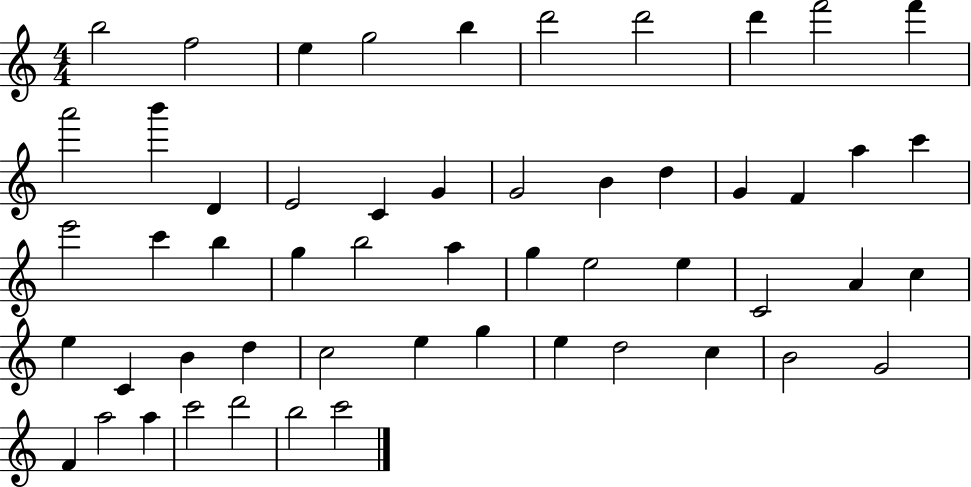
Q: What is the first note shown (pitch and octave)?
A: B5